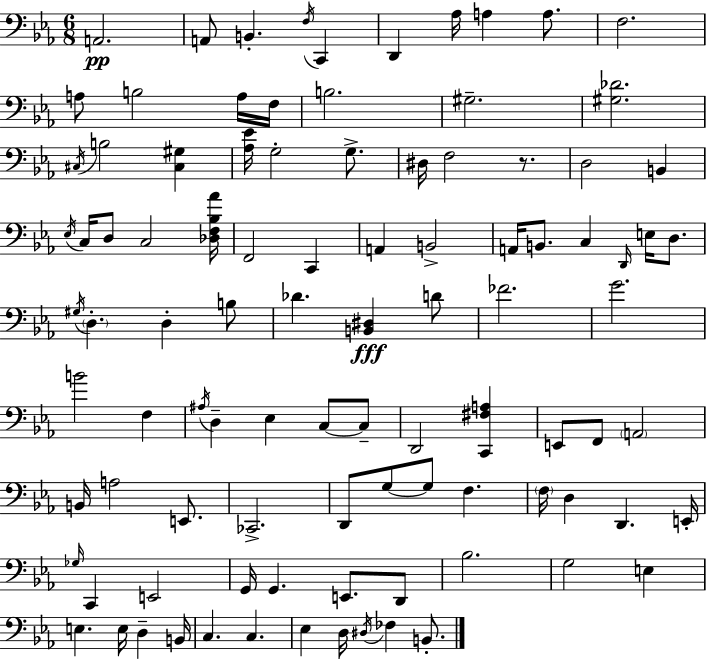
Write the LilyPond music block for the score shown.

{
  \clef bass
  \numericTimeSignature
  \time 6/8
  \key c \minor
  a,2.\pp | a,8 b,4.-. \acciaccatura { f16 } c,4 | d,4 aes16 a4 a8. | f2. | \break a8 b2 a16 f16 | b2. | gis2.-- | <gis des'>2. | \break \acciaccatura { cis16 } b2 <cis gis>4 | <aes ees'>16 g2-. g8.-> | dis16 f2 r8. | d2 b,4 | \break \acciaccatura { ees16 } c16 d8 c2 <des f bes aes'>16 | f,2 c,4 | a,4 b,2-> | a,16 b,8. c4 \grace { d,16 } e16 d8. | \break \acciaccatura { gis16 } \parenthesize d4.-. d4-. b8 | des'4. <b, dis>4\fff d'8 | fes'2. | g'2. | \break b'2 f4 | \acciaccatura { ais16 } d4-- ees4 c8~ c8-- | d,2 <c, fis a>4 | e,8 f,8 \parenthesize a,2 | \break b,16 a2 e,8. | ces,2.-> | d,8 g8~ g8 f4. | \parenthesize f16 d4 d,4. e,16-. | \break \grace { ges16 } c,4 e,2 | g,16 g,4. e,8. d,8 | bes2. | g2 e4 | \break e4. e16 d4-- b,16 | c4. c4. | ees4 d16 \acciaccatura { dis16 } fes4 b,8.-. | \bar "|."
}